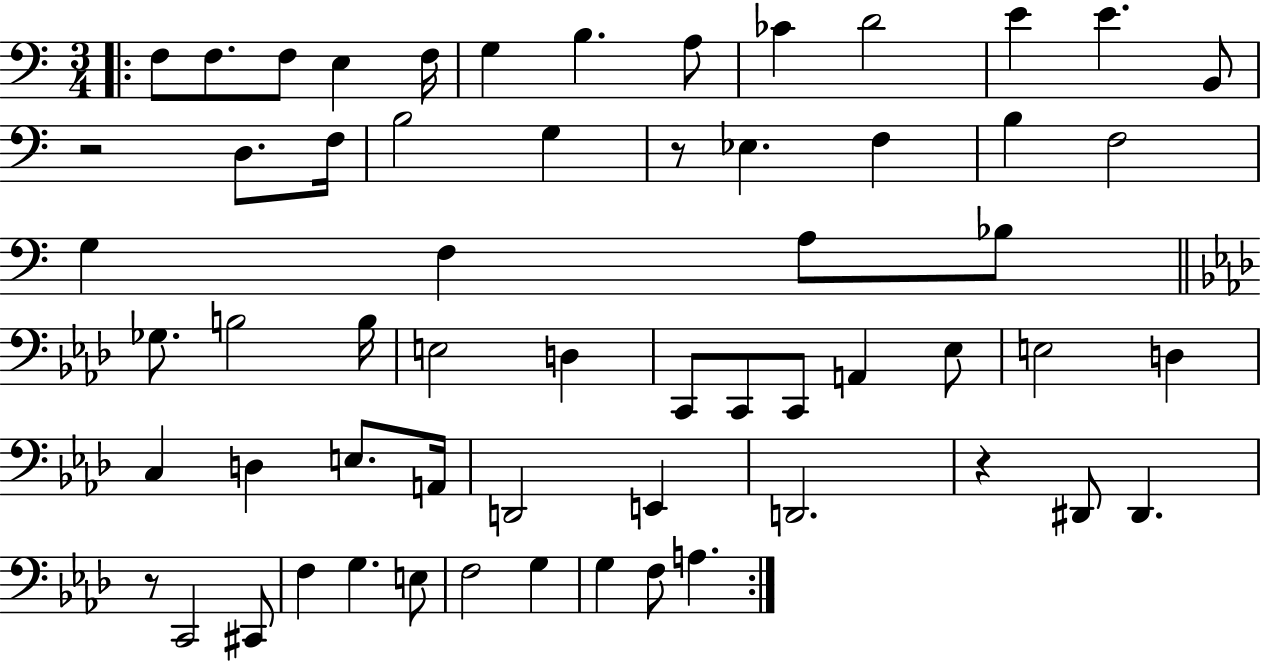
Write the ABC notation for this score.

X:1
T:
M:3/4
L:1/8
K:C clef=bass
|: F, F,3/2 F, E,2 F,/2 | G,2 B,3 A, | _C2 D4 | E2 E3 B,, |
z4 D,3/2 F,/2 | B,4 G,2 | z _E,3 F,2 | B,2 F,4 |
G,2 F,2 A, _B, ||
K:Ab clef=bass
_G,3/2 =B,4 =B,/2 | =E,4 =D,2 | C,, C,, C,, =A,,2 E, | =E,4 =D,2 |
C,2 =D,2 =E,3/2 =A,,/2 | =D,,4 =E,,2 | =D,,6 | z2 ^D,, ^D,,3 |
z C,,4 ^C,, | F,2 G,3 =E, | F,4 G,2 | G,2 F, =A,3 :|